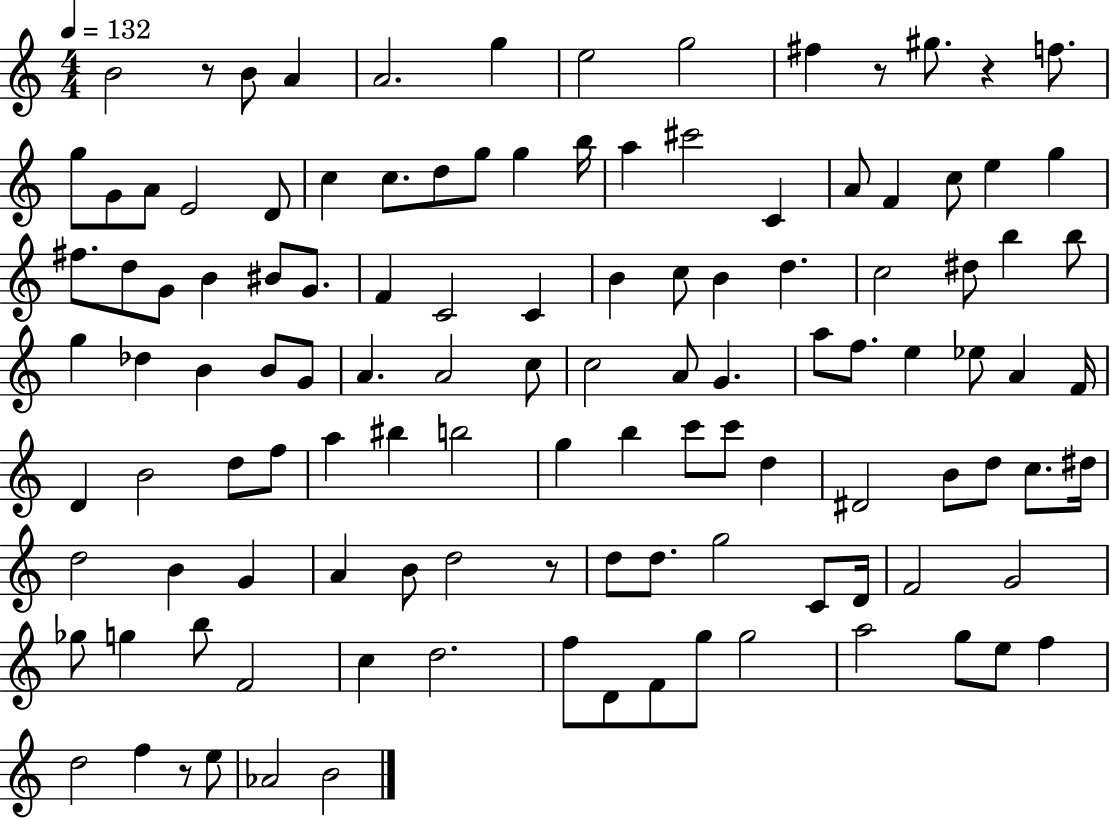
X:1
T:
M:4/4
L:1/8
Q:1/4=132
K:C
B4 z B A2 | A6 g2 | e4 g4 | ^f2 z ^g3/2 z2 =f3/2 |
g G A E4 D | c2 c3/2 d g g2 b/2 | a2 ^c'4 =C2 | A F2 c e2 g2 |
^f3/2 d G B2 ^B G3/2 | F2 C4 C2 | B2 c B2 d3 | c4 ^d b2 b |
g2 _d2 B2 B G | A3 A4 c | c4 A G3 | a f3/2 e2 _e A2 F/2 |
D2 B4 d f | a2 ^b2 =b4 | g2 b2 c' c' d2 | ^D4 B =d c3/2 ^d/2 |
d4 B2 G2 | A2 B d4 z | d d3/2 g4 C D/2 | F4 G4 |
_g =g2 b F4 | c2 d6 | f D F g g4 | a4 g e f2 |
d4 f2 z e | _A4 B4 |]